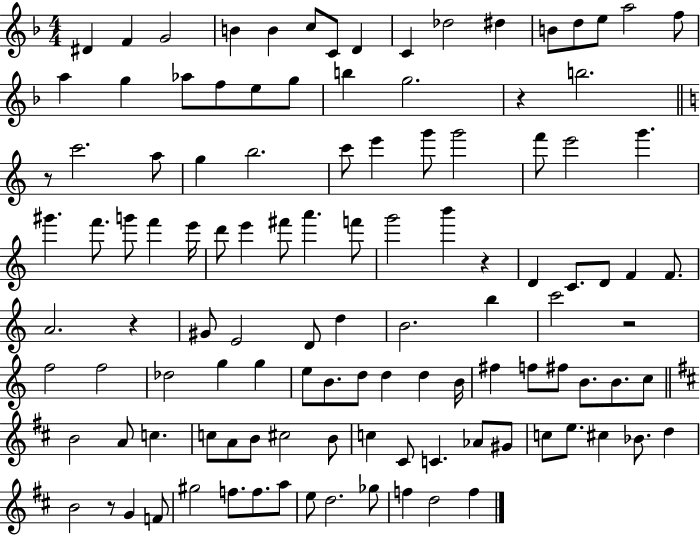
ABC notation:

X:1
T:
M:4/4
L:1/8
K:F
^D2 F2 G4 | =B2 =B2 c C D2 | C2 _d4 ^d2 | =B d e a4 f |
a2 g2 _a f e g | =b2 g6 | z2 =b6 ||
K:C
z c'6 a | g2 b6 | c' e'2 g' g'4 | f' e'4 g'3 |
^g'3 f'3/2 =g' f'2 e'/2 | d' e'2 ^f' a'3 =f' | g'4 b'2 z2 | D2 C3/2 D F2 F3/2 |
A6 z2 | ^G E4 D d2 | B6 b2 | c'4 z4 |
f4 f4 | _d4 g2 g2 | e B3/2 d d2 d2 B/2 | ^f2 =f ^f B3/2 B3/2 c ||
K:D
B4 A =c3 | =c A B ^c4 B | =c2 ^C =C3 _A ^G | =c e3/2 ^c2 _B3/2 d2 |
B4 z G2 =F | ^g4 =f3/2 =f3/2 a | e d6 _g | =f2 d4 =f2 |]